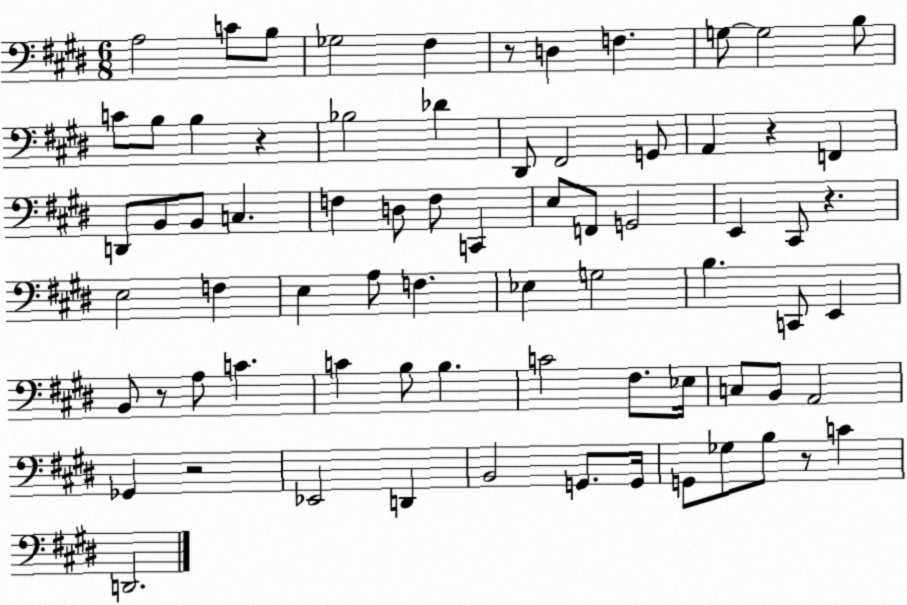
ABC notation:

X:1
T:
M:6/8
L:1/8
K:E clef=bass
A,4 =C B, | _G,4 F,2 | z =D,2 =F,3 | =G,- =G,4 B, |
=C B, B,2 z2 | _B,4 _D2 | D,, F,,4 =G,, | A,,2 z2 =F,,2 |
=D,, B,, B,, =C,3 | =F,2 =D, =F, =C,,2 | E, =F,, =G,,4 | E,,2 C,, z3 |
E,4 =F,2 | E,2 A, =F,3 | _E,2 =G,4 | B,3 =C,, E,,2 |
B,, z A, =C3 | =C2 B, B,3 | =C4 F,3/2 _E,/2 | =C, B,, A,,4 |
_G,,2 z4 | _E,,4 =D,,2 | B,,4 =G,,3/2 =G,,/2 | =G,, _G, B, z =C2 |
=D,,6 |]